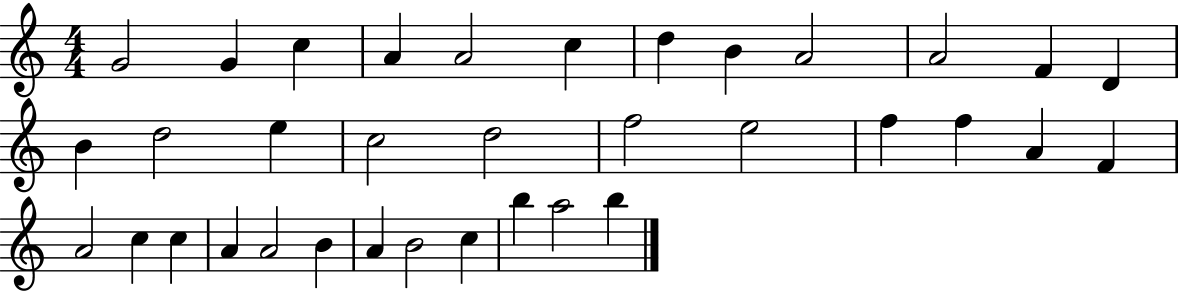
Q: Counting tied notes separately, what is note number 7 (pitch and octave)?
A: D5